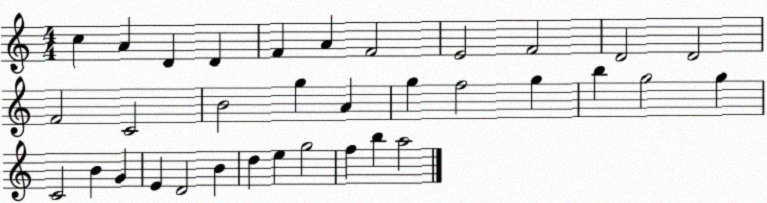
X:1
T:
M:4/4
L:1/8
K:C
c2 A2 D2 D2 | F2 A2 F4 | E4 F4 | D4 D4 |
F4 C4 | B4 g2 A2 | g2 f4 g2 | b2 g4 g2 |
C4 B2 G2 | E2 D4 B2 | d2 e2 g4 | f2 b2 a4 |]